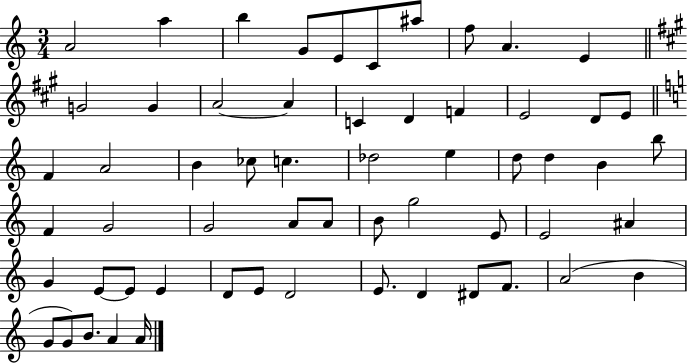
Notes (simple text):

A4/h A5/q B5/q G4/e E4/e C4/e A#5/e F5/e A4/q. E4/q G4/h G4/q A4/h A4/q C4/q D4/q F4/q E4/h D4/e E4/e F4/q A4/h B4/q Cb5/e C5/q. Db5/h E5/q D5/e D5/q B4/q B5/e F4/q G4/h G4/h A4/e A4/e B4/e G5/h E4/e E4/h A#4/q G4/q E4/e E4/e E4/q D4/e E4/e D4/h E4/e. D4/q D#4/e F4/e. A4/h B4/q G4/e G4/e B4/e. A4/q A4/s